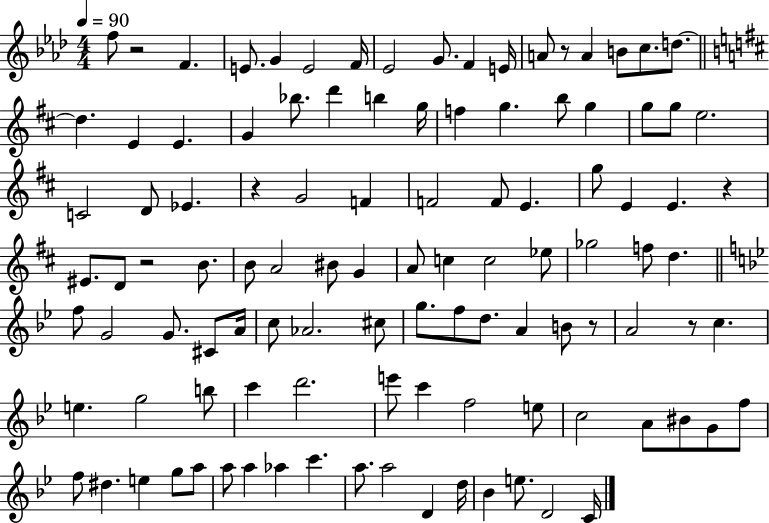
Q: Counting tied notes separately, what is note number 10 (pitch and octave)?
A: E4